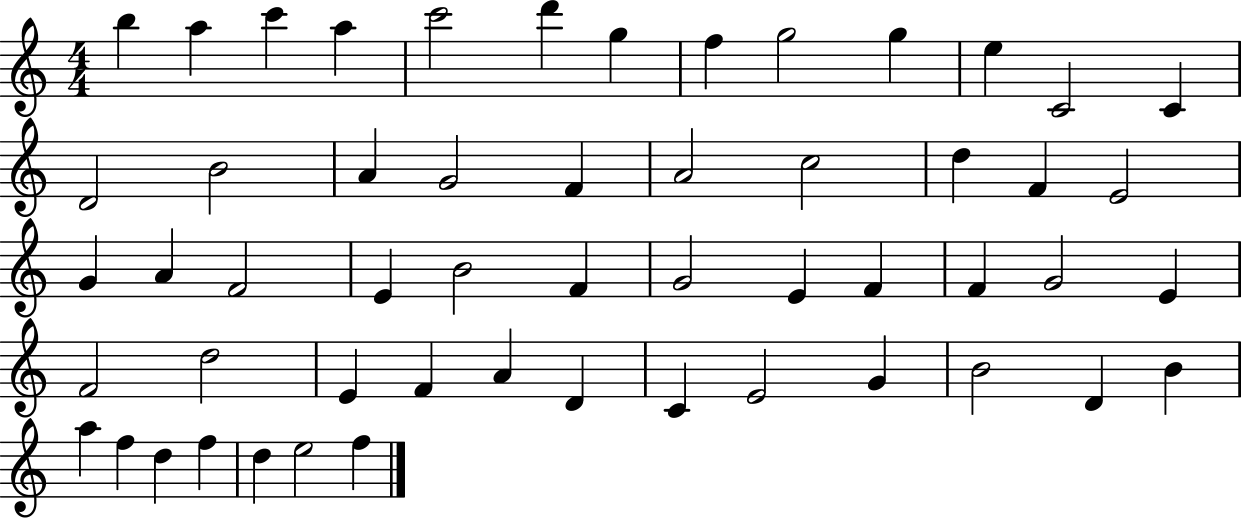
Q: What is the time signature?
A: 4/4